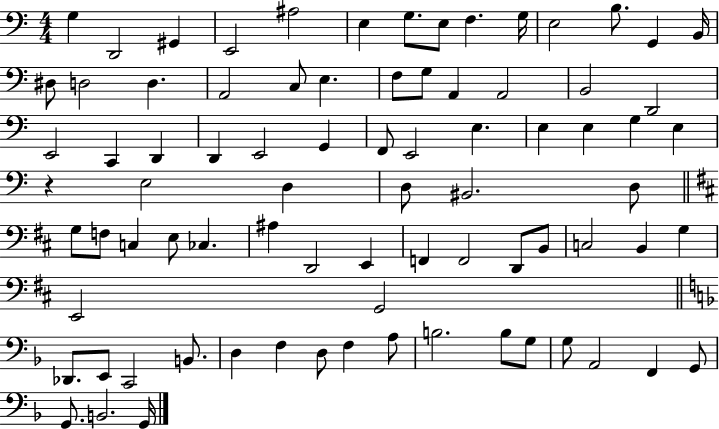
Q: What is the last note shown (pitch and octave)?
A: G2